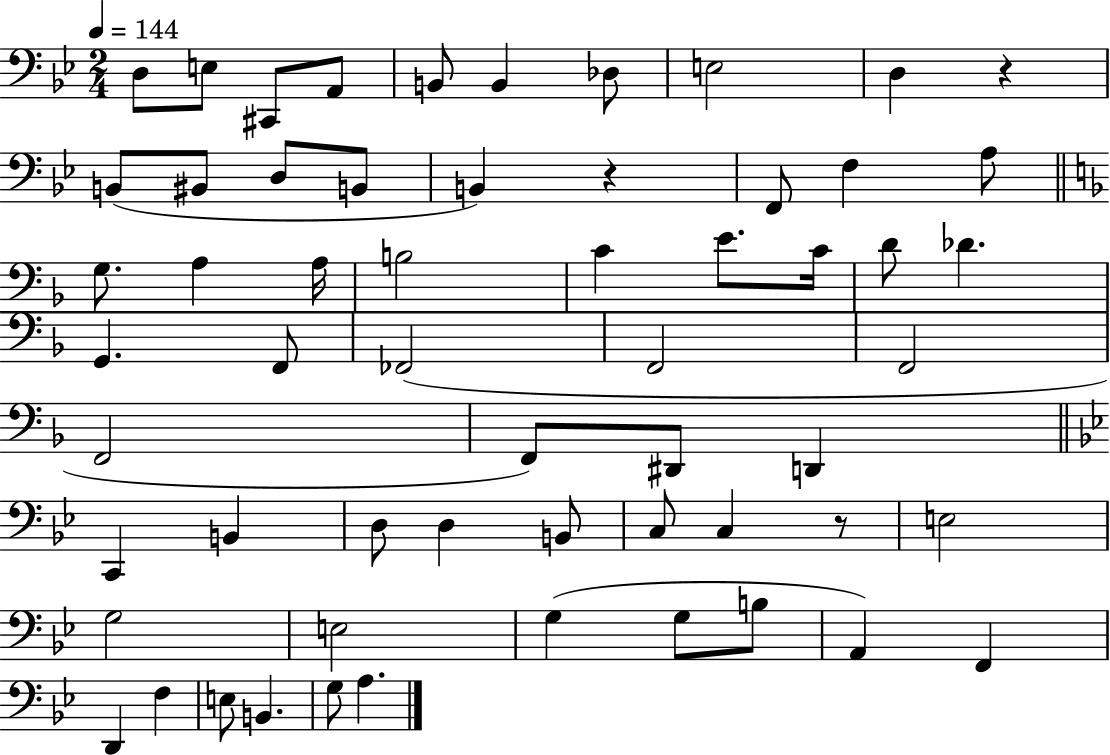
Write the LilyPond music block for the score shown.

{
  \clef bass
  \numericTimeSignature
  \time 2/4
  \key bes \major
  \tempo 4 = 144
  d8 e8 cis,8 a,8 | b,8 b,4 des8 | e2 | d4 r4 | \break b,8( bis,8 d8 b,8 | b,4) r4 | f,8 f4 a8 | \bar "||" \break \key f \major g8. a4 a16 | b2 | c'4 e'8. c'16 | d'8 des'4. | \break g,4. f,8 | fes,2( | f,2 | f,2 | \break f,2 | f,8) dis,8 d,4 | \bar "||" \break \key bes \major c,4 b,4 | d8 d4 b,8 | c8 c4 r8 | e2 | \break g2 | e2 | g4( g8 b8 | a,4) f,4 | \break d,4 f4 | e8 b,4. | g8 a4. | \bar "|."
}